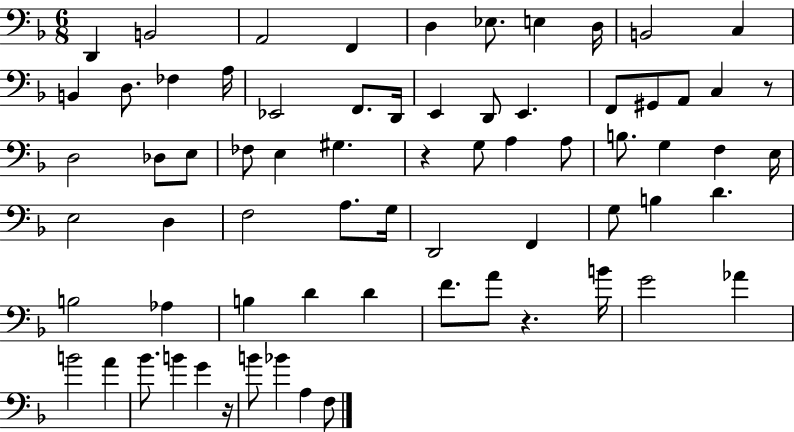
X:1
T:
M:6/8
L:1/8
K:F clef=bass
D,,2 =B,,4 | A,,4 F,,2 | D,2 _E,3/2 =E,2 D,/2 | =B,,4 C,2 |
=B,,2 D,3/2 _F,2 A,/2 | _E,,4 F,,3/2 D,,/2 | E,,2 D,, E,,3 | F,, ^G,, A,, C,2 z |
D,4 _D, E, | _F, E,2 ^G,3 | z2 G, A,2 A, | =B,3/2 G,2 F,2 E,/2 |
E,4 D,2 | F,4 A,3/2 G,/2 | D,,4 F,,2 | G, =B,2 D3 |
=B,4 _A,2 | =B,2 D2 D2 | F3/2 A z3 =B/2 | G4 _A2 |
=B4 A2 | B3/2 =B2 G2 z/2 | =B _B2 A,2 F, |]